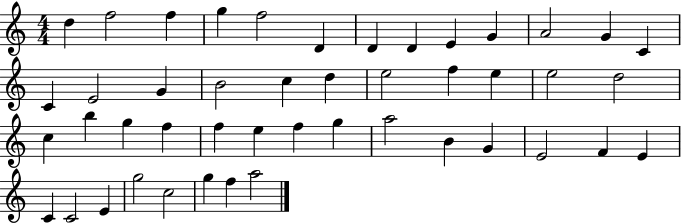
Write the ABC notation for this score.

X:1
T:
M:4/4
L:1/8
K:C
d2 f4 f2 | g2 f4 D2 | D2 D2 E2 G2 | A4 G2 C2 |
C2 E4 G2 | B4 c2 d2 | e4 f2 e2 | e4 d4 |
c2 b2 g2 f2 | f2 e2 f2 g2 | a4 B2 G2 | E4 F2 E2 |
C2 C4 E2 | g4 c4 | g2 f2 a4 |]